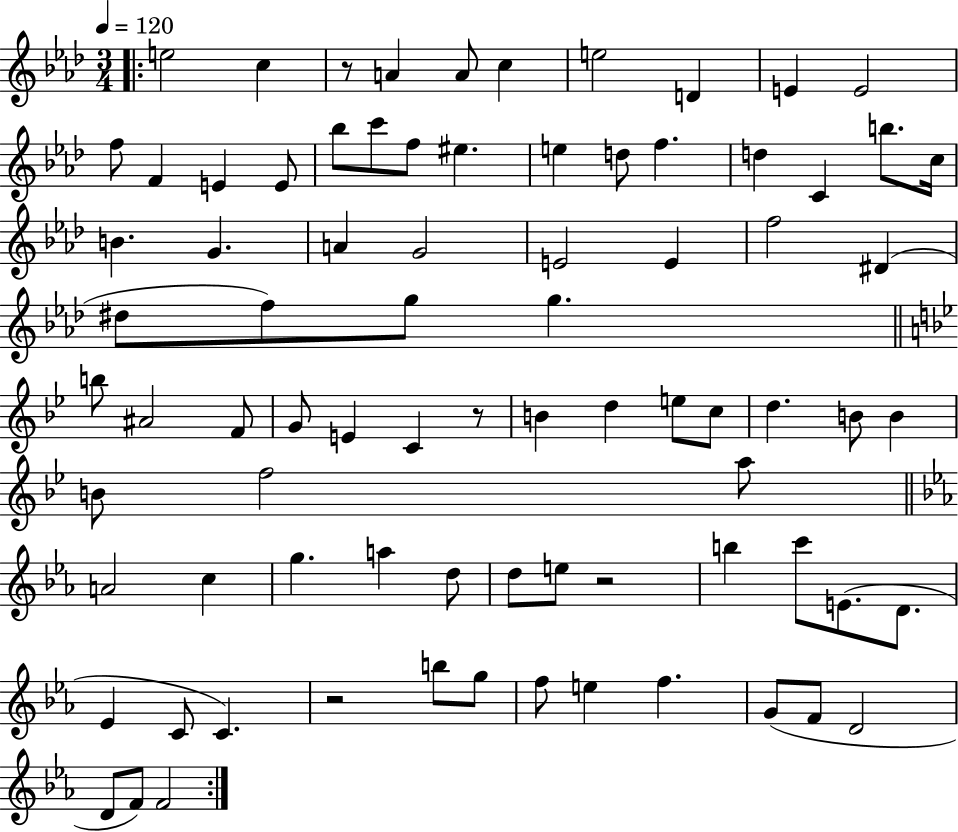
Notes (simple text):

E5/h C5/q R/e A4/q A4/e C5/q E5/h D4/q E4/q E4/h F5/e F4/q E4/q E4/e Bb5/e C6/e F5/e E#5/q. E5/q D5/e F5/q. D5/q C4/q B5/e. C5/s B4/q. G4/q. A4/q G4/h E4/h E4/q F5/h D#4/q D#5/e F5/e G5/e G5/q. B5/e A#4/h F4/e G4/e E4/q C4/q R/e B4/q D5/q E5/e C5/e D5/q. B4/e B4/q B4/e F5/h A5/e A4/h C5/q G5/q. A5/q D5/e D5/e E5/e R/h B5/q C6/e E4/e. D4/e. Eb4/q C4/e C4/q. R/h B5/e G5/e F5/e E5/q F5/q. G4/e F4/e D4/h D4/e F4/e F4/h